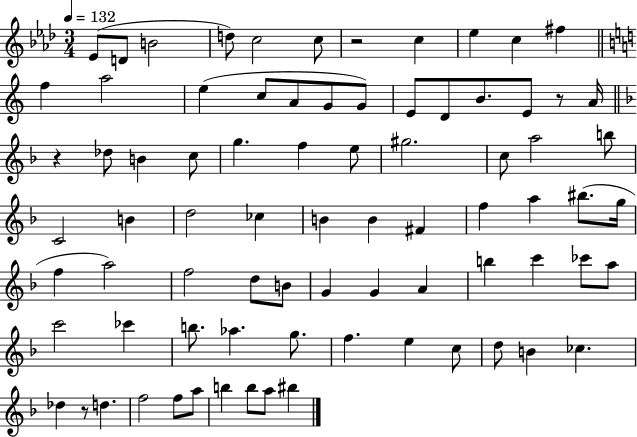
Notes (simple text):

Eb4/e D4/e B4/h D5/e C5/h C5/e R/h C5/q Eb5/q C5/q F#5/q F5/q A5/h E5/q C5/e A4/e G4/e G4/e E4/e D4/e B4/e. E4/e R/e A4/s R/q Db5/e B4/q C5/e G5/q. F5/q E5/e G#5/h. C5/e A5/h B5/e C4/h B4/q D5/h Cb5/q B4/q B4/q F#4/q F5/q A5/q B#5/e. G5/s F5/q A5/h F5/h D5/e B4/e G4/q G4/q A4/q B5/q C6/q Cb6/e A5/e C6/h Cb6/q B5/e. Ab5/q. G5/e. F5/q. E5/q C5/e D5/e B4/q Cb5/q. Db5/q R/e D5/q. F5/h F5/e A5/e B5/q B5/e A5/e B#5/q